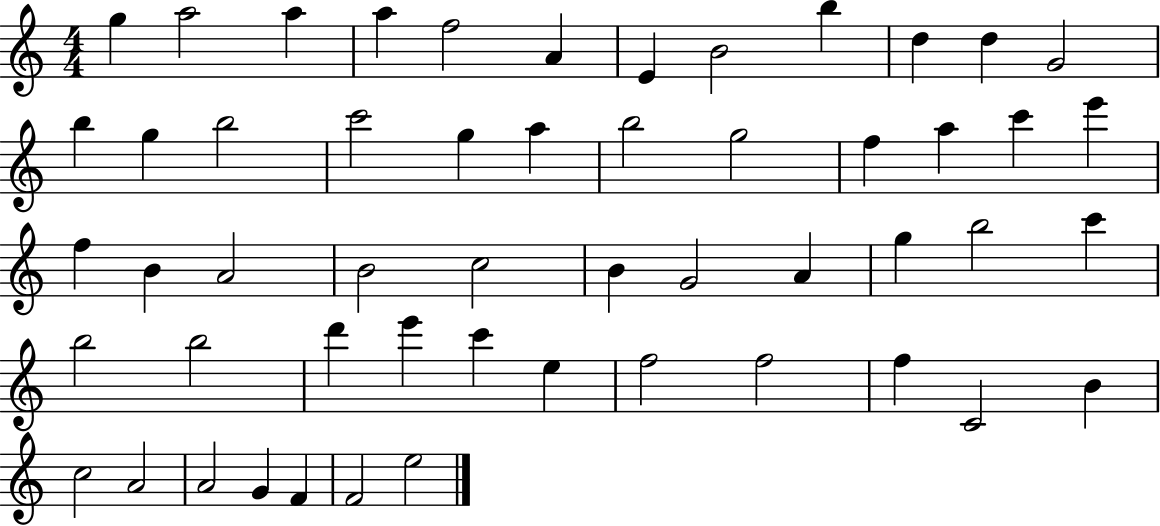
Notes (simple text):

G5/q A5/h A5/q A5/q F5/h A4/q E4/q B4/h B5/q D5/q D5/q G4/h B5/q G5/q B5/h C6/h G5/q A5/q B5/h G5/h F5/q A5/q C6/q E6/q F5/q B4/q A4/h B4/h C5/h B4/q G4/h A4/q G5/q B5/h C6/q B5/h B5/h D6/q E6/q C6/q E5/q F5/h F5/h F5/q C4/h B4/q C5/h A4/h A4/h G4/q F4/q F4/h E5/h